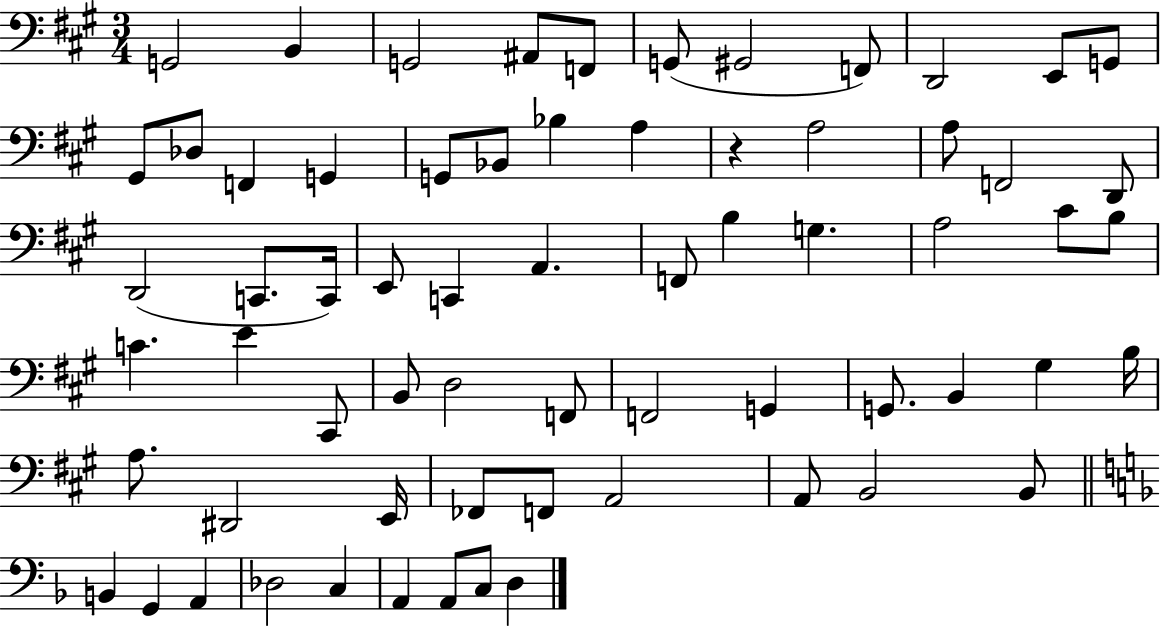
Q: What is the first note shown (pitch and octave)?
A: G2